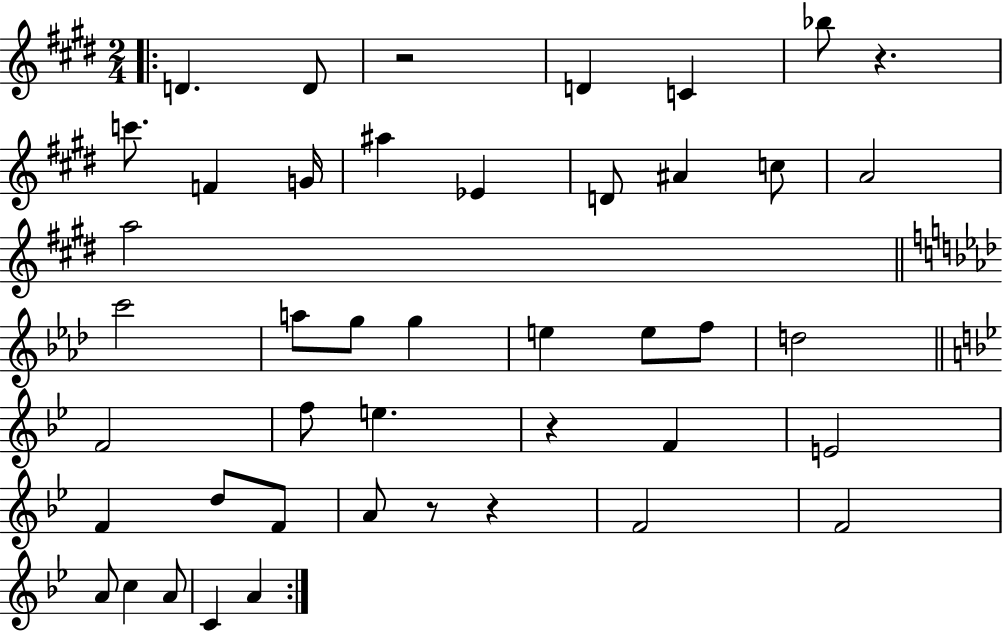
D4/q. D4/e R/h D4/q C4/q Bb5/e R/q. C6/e. F4/q G4/s A#5/q Eb4/q D4/e A#4/q C5/e A4/h A5/h C6/h A5/e G5/e G5/q E5/q E5/e F5/e D5/h F4/h F5/e E5/q. R/q F4/q E4/h F4/q D5/e F4/e A4/e R/e R/q F4/h F4/h A4/e C5/q A4/e C4/q A4/q